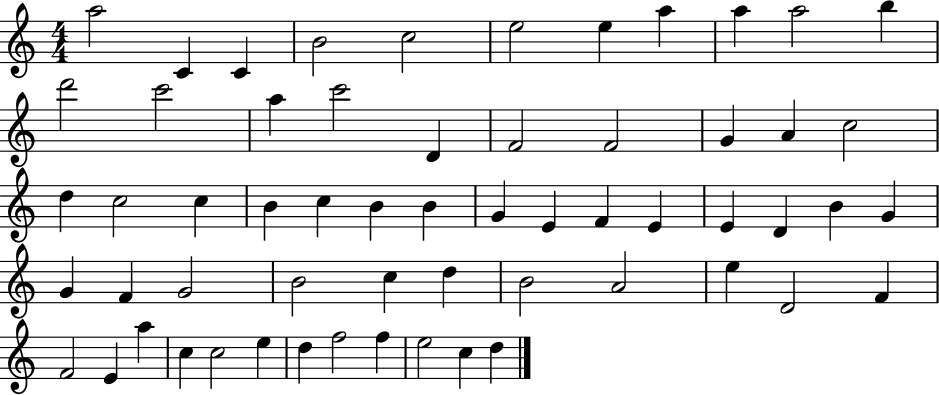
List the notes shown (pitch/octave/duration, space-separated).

A5/h C4/q C4/q B4/h C5/h E5/h E5/q A5/q A5/q A5/h B5/q D6/h C6/h A5/q C6/h D4/q F4/h F4/h G4/q A4/q C5/h D5/q C5/h C5/q B4/q C5/q B4/q B4/q G4/q E4/q F4/q E4/q E4/q D4/q B4/q G4/q G4/q F4/q G4/h B4/h C5/q D5/q B4/h A4/h E5/q D4/h F4/q F4/h E4/q A5/q C5/q C5/h E5/q D5/q F5/h F5/q E5/h C5/q D5/q